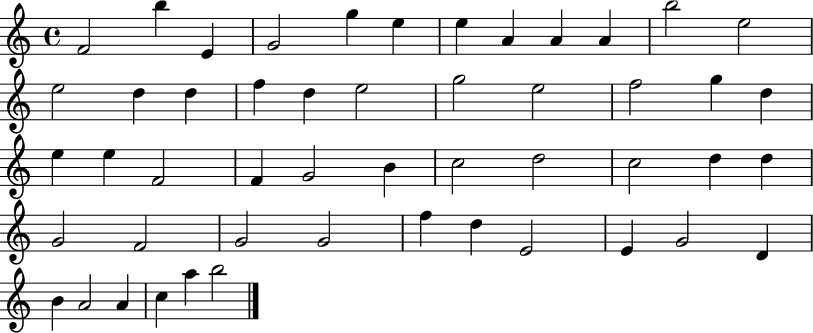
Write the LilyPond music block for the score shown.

{
  \clef treble
  \time 4/4
  \defaultTimeSignature
  \key c \major
  f'2 b''4 e'4 | g'2 g''4 e''4 | e''4 a'4 a'4 a'4 | b''2 e''2 | \break e''2 d''4 d''4 | f''4 d''4 e''2 | g''2 e''2 | f''2 g''4 d''4 | \break e''4 e''4 f'2 | f'4 g'2 b'4 | c''2 d''2 | c''2 d''4 d''4 | \break g'2 f'2 | g'2 g'2 | f''4 d''4 e'2 | e'4 g'2 d'4 | \break b'4 a'2 a'4 | c''4 a''4 b''2 | \bar "|."
}